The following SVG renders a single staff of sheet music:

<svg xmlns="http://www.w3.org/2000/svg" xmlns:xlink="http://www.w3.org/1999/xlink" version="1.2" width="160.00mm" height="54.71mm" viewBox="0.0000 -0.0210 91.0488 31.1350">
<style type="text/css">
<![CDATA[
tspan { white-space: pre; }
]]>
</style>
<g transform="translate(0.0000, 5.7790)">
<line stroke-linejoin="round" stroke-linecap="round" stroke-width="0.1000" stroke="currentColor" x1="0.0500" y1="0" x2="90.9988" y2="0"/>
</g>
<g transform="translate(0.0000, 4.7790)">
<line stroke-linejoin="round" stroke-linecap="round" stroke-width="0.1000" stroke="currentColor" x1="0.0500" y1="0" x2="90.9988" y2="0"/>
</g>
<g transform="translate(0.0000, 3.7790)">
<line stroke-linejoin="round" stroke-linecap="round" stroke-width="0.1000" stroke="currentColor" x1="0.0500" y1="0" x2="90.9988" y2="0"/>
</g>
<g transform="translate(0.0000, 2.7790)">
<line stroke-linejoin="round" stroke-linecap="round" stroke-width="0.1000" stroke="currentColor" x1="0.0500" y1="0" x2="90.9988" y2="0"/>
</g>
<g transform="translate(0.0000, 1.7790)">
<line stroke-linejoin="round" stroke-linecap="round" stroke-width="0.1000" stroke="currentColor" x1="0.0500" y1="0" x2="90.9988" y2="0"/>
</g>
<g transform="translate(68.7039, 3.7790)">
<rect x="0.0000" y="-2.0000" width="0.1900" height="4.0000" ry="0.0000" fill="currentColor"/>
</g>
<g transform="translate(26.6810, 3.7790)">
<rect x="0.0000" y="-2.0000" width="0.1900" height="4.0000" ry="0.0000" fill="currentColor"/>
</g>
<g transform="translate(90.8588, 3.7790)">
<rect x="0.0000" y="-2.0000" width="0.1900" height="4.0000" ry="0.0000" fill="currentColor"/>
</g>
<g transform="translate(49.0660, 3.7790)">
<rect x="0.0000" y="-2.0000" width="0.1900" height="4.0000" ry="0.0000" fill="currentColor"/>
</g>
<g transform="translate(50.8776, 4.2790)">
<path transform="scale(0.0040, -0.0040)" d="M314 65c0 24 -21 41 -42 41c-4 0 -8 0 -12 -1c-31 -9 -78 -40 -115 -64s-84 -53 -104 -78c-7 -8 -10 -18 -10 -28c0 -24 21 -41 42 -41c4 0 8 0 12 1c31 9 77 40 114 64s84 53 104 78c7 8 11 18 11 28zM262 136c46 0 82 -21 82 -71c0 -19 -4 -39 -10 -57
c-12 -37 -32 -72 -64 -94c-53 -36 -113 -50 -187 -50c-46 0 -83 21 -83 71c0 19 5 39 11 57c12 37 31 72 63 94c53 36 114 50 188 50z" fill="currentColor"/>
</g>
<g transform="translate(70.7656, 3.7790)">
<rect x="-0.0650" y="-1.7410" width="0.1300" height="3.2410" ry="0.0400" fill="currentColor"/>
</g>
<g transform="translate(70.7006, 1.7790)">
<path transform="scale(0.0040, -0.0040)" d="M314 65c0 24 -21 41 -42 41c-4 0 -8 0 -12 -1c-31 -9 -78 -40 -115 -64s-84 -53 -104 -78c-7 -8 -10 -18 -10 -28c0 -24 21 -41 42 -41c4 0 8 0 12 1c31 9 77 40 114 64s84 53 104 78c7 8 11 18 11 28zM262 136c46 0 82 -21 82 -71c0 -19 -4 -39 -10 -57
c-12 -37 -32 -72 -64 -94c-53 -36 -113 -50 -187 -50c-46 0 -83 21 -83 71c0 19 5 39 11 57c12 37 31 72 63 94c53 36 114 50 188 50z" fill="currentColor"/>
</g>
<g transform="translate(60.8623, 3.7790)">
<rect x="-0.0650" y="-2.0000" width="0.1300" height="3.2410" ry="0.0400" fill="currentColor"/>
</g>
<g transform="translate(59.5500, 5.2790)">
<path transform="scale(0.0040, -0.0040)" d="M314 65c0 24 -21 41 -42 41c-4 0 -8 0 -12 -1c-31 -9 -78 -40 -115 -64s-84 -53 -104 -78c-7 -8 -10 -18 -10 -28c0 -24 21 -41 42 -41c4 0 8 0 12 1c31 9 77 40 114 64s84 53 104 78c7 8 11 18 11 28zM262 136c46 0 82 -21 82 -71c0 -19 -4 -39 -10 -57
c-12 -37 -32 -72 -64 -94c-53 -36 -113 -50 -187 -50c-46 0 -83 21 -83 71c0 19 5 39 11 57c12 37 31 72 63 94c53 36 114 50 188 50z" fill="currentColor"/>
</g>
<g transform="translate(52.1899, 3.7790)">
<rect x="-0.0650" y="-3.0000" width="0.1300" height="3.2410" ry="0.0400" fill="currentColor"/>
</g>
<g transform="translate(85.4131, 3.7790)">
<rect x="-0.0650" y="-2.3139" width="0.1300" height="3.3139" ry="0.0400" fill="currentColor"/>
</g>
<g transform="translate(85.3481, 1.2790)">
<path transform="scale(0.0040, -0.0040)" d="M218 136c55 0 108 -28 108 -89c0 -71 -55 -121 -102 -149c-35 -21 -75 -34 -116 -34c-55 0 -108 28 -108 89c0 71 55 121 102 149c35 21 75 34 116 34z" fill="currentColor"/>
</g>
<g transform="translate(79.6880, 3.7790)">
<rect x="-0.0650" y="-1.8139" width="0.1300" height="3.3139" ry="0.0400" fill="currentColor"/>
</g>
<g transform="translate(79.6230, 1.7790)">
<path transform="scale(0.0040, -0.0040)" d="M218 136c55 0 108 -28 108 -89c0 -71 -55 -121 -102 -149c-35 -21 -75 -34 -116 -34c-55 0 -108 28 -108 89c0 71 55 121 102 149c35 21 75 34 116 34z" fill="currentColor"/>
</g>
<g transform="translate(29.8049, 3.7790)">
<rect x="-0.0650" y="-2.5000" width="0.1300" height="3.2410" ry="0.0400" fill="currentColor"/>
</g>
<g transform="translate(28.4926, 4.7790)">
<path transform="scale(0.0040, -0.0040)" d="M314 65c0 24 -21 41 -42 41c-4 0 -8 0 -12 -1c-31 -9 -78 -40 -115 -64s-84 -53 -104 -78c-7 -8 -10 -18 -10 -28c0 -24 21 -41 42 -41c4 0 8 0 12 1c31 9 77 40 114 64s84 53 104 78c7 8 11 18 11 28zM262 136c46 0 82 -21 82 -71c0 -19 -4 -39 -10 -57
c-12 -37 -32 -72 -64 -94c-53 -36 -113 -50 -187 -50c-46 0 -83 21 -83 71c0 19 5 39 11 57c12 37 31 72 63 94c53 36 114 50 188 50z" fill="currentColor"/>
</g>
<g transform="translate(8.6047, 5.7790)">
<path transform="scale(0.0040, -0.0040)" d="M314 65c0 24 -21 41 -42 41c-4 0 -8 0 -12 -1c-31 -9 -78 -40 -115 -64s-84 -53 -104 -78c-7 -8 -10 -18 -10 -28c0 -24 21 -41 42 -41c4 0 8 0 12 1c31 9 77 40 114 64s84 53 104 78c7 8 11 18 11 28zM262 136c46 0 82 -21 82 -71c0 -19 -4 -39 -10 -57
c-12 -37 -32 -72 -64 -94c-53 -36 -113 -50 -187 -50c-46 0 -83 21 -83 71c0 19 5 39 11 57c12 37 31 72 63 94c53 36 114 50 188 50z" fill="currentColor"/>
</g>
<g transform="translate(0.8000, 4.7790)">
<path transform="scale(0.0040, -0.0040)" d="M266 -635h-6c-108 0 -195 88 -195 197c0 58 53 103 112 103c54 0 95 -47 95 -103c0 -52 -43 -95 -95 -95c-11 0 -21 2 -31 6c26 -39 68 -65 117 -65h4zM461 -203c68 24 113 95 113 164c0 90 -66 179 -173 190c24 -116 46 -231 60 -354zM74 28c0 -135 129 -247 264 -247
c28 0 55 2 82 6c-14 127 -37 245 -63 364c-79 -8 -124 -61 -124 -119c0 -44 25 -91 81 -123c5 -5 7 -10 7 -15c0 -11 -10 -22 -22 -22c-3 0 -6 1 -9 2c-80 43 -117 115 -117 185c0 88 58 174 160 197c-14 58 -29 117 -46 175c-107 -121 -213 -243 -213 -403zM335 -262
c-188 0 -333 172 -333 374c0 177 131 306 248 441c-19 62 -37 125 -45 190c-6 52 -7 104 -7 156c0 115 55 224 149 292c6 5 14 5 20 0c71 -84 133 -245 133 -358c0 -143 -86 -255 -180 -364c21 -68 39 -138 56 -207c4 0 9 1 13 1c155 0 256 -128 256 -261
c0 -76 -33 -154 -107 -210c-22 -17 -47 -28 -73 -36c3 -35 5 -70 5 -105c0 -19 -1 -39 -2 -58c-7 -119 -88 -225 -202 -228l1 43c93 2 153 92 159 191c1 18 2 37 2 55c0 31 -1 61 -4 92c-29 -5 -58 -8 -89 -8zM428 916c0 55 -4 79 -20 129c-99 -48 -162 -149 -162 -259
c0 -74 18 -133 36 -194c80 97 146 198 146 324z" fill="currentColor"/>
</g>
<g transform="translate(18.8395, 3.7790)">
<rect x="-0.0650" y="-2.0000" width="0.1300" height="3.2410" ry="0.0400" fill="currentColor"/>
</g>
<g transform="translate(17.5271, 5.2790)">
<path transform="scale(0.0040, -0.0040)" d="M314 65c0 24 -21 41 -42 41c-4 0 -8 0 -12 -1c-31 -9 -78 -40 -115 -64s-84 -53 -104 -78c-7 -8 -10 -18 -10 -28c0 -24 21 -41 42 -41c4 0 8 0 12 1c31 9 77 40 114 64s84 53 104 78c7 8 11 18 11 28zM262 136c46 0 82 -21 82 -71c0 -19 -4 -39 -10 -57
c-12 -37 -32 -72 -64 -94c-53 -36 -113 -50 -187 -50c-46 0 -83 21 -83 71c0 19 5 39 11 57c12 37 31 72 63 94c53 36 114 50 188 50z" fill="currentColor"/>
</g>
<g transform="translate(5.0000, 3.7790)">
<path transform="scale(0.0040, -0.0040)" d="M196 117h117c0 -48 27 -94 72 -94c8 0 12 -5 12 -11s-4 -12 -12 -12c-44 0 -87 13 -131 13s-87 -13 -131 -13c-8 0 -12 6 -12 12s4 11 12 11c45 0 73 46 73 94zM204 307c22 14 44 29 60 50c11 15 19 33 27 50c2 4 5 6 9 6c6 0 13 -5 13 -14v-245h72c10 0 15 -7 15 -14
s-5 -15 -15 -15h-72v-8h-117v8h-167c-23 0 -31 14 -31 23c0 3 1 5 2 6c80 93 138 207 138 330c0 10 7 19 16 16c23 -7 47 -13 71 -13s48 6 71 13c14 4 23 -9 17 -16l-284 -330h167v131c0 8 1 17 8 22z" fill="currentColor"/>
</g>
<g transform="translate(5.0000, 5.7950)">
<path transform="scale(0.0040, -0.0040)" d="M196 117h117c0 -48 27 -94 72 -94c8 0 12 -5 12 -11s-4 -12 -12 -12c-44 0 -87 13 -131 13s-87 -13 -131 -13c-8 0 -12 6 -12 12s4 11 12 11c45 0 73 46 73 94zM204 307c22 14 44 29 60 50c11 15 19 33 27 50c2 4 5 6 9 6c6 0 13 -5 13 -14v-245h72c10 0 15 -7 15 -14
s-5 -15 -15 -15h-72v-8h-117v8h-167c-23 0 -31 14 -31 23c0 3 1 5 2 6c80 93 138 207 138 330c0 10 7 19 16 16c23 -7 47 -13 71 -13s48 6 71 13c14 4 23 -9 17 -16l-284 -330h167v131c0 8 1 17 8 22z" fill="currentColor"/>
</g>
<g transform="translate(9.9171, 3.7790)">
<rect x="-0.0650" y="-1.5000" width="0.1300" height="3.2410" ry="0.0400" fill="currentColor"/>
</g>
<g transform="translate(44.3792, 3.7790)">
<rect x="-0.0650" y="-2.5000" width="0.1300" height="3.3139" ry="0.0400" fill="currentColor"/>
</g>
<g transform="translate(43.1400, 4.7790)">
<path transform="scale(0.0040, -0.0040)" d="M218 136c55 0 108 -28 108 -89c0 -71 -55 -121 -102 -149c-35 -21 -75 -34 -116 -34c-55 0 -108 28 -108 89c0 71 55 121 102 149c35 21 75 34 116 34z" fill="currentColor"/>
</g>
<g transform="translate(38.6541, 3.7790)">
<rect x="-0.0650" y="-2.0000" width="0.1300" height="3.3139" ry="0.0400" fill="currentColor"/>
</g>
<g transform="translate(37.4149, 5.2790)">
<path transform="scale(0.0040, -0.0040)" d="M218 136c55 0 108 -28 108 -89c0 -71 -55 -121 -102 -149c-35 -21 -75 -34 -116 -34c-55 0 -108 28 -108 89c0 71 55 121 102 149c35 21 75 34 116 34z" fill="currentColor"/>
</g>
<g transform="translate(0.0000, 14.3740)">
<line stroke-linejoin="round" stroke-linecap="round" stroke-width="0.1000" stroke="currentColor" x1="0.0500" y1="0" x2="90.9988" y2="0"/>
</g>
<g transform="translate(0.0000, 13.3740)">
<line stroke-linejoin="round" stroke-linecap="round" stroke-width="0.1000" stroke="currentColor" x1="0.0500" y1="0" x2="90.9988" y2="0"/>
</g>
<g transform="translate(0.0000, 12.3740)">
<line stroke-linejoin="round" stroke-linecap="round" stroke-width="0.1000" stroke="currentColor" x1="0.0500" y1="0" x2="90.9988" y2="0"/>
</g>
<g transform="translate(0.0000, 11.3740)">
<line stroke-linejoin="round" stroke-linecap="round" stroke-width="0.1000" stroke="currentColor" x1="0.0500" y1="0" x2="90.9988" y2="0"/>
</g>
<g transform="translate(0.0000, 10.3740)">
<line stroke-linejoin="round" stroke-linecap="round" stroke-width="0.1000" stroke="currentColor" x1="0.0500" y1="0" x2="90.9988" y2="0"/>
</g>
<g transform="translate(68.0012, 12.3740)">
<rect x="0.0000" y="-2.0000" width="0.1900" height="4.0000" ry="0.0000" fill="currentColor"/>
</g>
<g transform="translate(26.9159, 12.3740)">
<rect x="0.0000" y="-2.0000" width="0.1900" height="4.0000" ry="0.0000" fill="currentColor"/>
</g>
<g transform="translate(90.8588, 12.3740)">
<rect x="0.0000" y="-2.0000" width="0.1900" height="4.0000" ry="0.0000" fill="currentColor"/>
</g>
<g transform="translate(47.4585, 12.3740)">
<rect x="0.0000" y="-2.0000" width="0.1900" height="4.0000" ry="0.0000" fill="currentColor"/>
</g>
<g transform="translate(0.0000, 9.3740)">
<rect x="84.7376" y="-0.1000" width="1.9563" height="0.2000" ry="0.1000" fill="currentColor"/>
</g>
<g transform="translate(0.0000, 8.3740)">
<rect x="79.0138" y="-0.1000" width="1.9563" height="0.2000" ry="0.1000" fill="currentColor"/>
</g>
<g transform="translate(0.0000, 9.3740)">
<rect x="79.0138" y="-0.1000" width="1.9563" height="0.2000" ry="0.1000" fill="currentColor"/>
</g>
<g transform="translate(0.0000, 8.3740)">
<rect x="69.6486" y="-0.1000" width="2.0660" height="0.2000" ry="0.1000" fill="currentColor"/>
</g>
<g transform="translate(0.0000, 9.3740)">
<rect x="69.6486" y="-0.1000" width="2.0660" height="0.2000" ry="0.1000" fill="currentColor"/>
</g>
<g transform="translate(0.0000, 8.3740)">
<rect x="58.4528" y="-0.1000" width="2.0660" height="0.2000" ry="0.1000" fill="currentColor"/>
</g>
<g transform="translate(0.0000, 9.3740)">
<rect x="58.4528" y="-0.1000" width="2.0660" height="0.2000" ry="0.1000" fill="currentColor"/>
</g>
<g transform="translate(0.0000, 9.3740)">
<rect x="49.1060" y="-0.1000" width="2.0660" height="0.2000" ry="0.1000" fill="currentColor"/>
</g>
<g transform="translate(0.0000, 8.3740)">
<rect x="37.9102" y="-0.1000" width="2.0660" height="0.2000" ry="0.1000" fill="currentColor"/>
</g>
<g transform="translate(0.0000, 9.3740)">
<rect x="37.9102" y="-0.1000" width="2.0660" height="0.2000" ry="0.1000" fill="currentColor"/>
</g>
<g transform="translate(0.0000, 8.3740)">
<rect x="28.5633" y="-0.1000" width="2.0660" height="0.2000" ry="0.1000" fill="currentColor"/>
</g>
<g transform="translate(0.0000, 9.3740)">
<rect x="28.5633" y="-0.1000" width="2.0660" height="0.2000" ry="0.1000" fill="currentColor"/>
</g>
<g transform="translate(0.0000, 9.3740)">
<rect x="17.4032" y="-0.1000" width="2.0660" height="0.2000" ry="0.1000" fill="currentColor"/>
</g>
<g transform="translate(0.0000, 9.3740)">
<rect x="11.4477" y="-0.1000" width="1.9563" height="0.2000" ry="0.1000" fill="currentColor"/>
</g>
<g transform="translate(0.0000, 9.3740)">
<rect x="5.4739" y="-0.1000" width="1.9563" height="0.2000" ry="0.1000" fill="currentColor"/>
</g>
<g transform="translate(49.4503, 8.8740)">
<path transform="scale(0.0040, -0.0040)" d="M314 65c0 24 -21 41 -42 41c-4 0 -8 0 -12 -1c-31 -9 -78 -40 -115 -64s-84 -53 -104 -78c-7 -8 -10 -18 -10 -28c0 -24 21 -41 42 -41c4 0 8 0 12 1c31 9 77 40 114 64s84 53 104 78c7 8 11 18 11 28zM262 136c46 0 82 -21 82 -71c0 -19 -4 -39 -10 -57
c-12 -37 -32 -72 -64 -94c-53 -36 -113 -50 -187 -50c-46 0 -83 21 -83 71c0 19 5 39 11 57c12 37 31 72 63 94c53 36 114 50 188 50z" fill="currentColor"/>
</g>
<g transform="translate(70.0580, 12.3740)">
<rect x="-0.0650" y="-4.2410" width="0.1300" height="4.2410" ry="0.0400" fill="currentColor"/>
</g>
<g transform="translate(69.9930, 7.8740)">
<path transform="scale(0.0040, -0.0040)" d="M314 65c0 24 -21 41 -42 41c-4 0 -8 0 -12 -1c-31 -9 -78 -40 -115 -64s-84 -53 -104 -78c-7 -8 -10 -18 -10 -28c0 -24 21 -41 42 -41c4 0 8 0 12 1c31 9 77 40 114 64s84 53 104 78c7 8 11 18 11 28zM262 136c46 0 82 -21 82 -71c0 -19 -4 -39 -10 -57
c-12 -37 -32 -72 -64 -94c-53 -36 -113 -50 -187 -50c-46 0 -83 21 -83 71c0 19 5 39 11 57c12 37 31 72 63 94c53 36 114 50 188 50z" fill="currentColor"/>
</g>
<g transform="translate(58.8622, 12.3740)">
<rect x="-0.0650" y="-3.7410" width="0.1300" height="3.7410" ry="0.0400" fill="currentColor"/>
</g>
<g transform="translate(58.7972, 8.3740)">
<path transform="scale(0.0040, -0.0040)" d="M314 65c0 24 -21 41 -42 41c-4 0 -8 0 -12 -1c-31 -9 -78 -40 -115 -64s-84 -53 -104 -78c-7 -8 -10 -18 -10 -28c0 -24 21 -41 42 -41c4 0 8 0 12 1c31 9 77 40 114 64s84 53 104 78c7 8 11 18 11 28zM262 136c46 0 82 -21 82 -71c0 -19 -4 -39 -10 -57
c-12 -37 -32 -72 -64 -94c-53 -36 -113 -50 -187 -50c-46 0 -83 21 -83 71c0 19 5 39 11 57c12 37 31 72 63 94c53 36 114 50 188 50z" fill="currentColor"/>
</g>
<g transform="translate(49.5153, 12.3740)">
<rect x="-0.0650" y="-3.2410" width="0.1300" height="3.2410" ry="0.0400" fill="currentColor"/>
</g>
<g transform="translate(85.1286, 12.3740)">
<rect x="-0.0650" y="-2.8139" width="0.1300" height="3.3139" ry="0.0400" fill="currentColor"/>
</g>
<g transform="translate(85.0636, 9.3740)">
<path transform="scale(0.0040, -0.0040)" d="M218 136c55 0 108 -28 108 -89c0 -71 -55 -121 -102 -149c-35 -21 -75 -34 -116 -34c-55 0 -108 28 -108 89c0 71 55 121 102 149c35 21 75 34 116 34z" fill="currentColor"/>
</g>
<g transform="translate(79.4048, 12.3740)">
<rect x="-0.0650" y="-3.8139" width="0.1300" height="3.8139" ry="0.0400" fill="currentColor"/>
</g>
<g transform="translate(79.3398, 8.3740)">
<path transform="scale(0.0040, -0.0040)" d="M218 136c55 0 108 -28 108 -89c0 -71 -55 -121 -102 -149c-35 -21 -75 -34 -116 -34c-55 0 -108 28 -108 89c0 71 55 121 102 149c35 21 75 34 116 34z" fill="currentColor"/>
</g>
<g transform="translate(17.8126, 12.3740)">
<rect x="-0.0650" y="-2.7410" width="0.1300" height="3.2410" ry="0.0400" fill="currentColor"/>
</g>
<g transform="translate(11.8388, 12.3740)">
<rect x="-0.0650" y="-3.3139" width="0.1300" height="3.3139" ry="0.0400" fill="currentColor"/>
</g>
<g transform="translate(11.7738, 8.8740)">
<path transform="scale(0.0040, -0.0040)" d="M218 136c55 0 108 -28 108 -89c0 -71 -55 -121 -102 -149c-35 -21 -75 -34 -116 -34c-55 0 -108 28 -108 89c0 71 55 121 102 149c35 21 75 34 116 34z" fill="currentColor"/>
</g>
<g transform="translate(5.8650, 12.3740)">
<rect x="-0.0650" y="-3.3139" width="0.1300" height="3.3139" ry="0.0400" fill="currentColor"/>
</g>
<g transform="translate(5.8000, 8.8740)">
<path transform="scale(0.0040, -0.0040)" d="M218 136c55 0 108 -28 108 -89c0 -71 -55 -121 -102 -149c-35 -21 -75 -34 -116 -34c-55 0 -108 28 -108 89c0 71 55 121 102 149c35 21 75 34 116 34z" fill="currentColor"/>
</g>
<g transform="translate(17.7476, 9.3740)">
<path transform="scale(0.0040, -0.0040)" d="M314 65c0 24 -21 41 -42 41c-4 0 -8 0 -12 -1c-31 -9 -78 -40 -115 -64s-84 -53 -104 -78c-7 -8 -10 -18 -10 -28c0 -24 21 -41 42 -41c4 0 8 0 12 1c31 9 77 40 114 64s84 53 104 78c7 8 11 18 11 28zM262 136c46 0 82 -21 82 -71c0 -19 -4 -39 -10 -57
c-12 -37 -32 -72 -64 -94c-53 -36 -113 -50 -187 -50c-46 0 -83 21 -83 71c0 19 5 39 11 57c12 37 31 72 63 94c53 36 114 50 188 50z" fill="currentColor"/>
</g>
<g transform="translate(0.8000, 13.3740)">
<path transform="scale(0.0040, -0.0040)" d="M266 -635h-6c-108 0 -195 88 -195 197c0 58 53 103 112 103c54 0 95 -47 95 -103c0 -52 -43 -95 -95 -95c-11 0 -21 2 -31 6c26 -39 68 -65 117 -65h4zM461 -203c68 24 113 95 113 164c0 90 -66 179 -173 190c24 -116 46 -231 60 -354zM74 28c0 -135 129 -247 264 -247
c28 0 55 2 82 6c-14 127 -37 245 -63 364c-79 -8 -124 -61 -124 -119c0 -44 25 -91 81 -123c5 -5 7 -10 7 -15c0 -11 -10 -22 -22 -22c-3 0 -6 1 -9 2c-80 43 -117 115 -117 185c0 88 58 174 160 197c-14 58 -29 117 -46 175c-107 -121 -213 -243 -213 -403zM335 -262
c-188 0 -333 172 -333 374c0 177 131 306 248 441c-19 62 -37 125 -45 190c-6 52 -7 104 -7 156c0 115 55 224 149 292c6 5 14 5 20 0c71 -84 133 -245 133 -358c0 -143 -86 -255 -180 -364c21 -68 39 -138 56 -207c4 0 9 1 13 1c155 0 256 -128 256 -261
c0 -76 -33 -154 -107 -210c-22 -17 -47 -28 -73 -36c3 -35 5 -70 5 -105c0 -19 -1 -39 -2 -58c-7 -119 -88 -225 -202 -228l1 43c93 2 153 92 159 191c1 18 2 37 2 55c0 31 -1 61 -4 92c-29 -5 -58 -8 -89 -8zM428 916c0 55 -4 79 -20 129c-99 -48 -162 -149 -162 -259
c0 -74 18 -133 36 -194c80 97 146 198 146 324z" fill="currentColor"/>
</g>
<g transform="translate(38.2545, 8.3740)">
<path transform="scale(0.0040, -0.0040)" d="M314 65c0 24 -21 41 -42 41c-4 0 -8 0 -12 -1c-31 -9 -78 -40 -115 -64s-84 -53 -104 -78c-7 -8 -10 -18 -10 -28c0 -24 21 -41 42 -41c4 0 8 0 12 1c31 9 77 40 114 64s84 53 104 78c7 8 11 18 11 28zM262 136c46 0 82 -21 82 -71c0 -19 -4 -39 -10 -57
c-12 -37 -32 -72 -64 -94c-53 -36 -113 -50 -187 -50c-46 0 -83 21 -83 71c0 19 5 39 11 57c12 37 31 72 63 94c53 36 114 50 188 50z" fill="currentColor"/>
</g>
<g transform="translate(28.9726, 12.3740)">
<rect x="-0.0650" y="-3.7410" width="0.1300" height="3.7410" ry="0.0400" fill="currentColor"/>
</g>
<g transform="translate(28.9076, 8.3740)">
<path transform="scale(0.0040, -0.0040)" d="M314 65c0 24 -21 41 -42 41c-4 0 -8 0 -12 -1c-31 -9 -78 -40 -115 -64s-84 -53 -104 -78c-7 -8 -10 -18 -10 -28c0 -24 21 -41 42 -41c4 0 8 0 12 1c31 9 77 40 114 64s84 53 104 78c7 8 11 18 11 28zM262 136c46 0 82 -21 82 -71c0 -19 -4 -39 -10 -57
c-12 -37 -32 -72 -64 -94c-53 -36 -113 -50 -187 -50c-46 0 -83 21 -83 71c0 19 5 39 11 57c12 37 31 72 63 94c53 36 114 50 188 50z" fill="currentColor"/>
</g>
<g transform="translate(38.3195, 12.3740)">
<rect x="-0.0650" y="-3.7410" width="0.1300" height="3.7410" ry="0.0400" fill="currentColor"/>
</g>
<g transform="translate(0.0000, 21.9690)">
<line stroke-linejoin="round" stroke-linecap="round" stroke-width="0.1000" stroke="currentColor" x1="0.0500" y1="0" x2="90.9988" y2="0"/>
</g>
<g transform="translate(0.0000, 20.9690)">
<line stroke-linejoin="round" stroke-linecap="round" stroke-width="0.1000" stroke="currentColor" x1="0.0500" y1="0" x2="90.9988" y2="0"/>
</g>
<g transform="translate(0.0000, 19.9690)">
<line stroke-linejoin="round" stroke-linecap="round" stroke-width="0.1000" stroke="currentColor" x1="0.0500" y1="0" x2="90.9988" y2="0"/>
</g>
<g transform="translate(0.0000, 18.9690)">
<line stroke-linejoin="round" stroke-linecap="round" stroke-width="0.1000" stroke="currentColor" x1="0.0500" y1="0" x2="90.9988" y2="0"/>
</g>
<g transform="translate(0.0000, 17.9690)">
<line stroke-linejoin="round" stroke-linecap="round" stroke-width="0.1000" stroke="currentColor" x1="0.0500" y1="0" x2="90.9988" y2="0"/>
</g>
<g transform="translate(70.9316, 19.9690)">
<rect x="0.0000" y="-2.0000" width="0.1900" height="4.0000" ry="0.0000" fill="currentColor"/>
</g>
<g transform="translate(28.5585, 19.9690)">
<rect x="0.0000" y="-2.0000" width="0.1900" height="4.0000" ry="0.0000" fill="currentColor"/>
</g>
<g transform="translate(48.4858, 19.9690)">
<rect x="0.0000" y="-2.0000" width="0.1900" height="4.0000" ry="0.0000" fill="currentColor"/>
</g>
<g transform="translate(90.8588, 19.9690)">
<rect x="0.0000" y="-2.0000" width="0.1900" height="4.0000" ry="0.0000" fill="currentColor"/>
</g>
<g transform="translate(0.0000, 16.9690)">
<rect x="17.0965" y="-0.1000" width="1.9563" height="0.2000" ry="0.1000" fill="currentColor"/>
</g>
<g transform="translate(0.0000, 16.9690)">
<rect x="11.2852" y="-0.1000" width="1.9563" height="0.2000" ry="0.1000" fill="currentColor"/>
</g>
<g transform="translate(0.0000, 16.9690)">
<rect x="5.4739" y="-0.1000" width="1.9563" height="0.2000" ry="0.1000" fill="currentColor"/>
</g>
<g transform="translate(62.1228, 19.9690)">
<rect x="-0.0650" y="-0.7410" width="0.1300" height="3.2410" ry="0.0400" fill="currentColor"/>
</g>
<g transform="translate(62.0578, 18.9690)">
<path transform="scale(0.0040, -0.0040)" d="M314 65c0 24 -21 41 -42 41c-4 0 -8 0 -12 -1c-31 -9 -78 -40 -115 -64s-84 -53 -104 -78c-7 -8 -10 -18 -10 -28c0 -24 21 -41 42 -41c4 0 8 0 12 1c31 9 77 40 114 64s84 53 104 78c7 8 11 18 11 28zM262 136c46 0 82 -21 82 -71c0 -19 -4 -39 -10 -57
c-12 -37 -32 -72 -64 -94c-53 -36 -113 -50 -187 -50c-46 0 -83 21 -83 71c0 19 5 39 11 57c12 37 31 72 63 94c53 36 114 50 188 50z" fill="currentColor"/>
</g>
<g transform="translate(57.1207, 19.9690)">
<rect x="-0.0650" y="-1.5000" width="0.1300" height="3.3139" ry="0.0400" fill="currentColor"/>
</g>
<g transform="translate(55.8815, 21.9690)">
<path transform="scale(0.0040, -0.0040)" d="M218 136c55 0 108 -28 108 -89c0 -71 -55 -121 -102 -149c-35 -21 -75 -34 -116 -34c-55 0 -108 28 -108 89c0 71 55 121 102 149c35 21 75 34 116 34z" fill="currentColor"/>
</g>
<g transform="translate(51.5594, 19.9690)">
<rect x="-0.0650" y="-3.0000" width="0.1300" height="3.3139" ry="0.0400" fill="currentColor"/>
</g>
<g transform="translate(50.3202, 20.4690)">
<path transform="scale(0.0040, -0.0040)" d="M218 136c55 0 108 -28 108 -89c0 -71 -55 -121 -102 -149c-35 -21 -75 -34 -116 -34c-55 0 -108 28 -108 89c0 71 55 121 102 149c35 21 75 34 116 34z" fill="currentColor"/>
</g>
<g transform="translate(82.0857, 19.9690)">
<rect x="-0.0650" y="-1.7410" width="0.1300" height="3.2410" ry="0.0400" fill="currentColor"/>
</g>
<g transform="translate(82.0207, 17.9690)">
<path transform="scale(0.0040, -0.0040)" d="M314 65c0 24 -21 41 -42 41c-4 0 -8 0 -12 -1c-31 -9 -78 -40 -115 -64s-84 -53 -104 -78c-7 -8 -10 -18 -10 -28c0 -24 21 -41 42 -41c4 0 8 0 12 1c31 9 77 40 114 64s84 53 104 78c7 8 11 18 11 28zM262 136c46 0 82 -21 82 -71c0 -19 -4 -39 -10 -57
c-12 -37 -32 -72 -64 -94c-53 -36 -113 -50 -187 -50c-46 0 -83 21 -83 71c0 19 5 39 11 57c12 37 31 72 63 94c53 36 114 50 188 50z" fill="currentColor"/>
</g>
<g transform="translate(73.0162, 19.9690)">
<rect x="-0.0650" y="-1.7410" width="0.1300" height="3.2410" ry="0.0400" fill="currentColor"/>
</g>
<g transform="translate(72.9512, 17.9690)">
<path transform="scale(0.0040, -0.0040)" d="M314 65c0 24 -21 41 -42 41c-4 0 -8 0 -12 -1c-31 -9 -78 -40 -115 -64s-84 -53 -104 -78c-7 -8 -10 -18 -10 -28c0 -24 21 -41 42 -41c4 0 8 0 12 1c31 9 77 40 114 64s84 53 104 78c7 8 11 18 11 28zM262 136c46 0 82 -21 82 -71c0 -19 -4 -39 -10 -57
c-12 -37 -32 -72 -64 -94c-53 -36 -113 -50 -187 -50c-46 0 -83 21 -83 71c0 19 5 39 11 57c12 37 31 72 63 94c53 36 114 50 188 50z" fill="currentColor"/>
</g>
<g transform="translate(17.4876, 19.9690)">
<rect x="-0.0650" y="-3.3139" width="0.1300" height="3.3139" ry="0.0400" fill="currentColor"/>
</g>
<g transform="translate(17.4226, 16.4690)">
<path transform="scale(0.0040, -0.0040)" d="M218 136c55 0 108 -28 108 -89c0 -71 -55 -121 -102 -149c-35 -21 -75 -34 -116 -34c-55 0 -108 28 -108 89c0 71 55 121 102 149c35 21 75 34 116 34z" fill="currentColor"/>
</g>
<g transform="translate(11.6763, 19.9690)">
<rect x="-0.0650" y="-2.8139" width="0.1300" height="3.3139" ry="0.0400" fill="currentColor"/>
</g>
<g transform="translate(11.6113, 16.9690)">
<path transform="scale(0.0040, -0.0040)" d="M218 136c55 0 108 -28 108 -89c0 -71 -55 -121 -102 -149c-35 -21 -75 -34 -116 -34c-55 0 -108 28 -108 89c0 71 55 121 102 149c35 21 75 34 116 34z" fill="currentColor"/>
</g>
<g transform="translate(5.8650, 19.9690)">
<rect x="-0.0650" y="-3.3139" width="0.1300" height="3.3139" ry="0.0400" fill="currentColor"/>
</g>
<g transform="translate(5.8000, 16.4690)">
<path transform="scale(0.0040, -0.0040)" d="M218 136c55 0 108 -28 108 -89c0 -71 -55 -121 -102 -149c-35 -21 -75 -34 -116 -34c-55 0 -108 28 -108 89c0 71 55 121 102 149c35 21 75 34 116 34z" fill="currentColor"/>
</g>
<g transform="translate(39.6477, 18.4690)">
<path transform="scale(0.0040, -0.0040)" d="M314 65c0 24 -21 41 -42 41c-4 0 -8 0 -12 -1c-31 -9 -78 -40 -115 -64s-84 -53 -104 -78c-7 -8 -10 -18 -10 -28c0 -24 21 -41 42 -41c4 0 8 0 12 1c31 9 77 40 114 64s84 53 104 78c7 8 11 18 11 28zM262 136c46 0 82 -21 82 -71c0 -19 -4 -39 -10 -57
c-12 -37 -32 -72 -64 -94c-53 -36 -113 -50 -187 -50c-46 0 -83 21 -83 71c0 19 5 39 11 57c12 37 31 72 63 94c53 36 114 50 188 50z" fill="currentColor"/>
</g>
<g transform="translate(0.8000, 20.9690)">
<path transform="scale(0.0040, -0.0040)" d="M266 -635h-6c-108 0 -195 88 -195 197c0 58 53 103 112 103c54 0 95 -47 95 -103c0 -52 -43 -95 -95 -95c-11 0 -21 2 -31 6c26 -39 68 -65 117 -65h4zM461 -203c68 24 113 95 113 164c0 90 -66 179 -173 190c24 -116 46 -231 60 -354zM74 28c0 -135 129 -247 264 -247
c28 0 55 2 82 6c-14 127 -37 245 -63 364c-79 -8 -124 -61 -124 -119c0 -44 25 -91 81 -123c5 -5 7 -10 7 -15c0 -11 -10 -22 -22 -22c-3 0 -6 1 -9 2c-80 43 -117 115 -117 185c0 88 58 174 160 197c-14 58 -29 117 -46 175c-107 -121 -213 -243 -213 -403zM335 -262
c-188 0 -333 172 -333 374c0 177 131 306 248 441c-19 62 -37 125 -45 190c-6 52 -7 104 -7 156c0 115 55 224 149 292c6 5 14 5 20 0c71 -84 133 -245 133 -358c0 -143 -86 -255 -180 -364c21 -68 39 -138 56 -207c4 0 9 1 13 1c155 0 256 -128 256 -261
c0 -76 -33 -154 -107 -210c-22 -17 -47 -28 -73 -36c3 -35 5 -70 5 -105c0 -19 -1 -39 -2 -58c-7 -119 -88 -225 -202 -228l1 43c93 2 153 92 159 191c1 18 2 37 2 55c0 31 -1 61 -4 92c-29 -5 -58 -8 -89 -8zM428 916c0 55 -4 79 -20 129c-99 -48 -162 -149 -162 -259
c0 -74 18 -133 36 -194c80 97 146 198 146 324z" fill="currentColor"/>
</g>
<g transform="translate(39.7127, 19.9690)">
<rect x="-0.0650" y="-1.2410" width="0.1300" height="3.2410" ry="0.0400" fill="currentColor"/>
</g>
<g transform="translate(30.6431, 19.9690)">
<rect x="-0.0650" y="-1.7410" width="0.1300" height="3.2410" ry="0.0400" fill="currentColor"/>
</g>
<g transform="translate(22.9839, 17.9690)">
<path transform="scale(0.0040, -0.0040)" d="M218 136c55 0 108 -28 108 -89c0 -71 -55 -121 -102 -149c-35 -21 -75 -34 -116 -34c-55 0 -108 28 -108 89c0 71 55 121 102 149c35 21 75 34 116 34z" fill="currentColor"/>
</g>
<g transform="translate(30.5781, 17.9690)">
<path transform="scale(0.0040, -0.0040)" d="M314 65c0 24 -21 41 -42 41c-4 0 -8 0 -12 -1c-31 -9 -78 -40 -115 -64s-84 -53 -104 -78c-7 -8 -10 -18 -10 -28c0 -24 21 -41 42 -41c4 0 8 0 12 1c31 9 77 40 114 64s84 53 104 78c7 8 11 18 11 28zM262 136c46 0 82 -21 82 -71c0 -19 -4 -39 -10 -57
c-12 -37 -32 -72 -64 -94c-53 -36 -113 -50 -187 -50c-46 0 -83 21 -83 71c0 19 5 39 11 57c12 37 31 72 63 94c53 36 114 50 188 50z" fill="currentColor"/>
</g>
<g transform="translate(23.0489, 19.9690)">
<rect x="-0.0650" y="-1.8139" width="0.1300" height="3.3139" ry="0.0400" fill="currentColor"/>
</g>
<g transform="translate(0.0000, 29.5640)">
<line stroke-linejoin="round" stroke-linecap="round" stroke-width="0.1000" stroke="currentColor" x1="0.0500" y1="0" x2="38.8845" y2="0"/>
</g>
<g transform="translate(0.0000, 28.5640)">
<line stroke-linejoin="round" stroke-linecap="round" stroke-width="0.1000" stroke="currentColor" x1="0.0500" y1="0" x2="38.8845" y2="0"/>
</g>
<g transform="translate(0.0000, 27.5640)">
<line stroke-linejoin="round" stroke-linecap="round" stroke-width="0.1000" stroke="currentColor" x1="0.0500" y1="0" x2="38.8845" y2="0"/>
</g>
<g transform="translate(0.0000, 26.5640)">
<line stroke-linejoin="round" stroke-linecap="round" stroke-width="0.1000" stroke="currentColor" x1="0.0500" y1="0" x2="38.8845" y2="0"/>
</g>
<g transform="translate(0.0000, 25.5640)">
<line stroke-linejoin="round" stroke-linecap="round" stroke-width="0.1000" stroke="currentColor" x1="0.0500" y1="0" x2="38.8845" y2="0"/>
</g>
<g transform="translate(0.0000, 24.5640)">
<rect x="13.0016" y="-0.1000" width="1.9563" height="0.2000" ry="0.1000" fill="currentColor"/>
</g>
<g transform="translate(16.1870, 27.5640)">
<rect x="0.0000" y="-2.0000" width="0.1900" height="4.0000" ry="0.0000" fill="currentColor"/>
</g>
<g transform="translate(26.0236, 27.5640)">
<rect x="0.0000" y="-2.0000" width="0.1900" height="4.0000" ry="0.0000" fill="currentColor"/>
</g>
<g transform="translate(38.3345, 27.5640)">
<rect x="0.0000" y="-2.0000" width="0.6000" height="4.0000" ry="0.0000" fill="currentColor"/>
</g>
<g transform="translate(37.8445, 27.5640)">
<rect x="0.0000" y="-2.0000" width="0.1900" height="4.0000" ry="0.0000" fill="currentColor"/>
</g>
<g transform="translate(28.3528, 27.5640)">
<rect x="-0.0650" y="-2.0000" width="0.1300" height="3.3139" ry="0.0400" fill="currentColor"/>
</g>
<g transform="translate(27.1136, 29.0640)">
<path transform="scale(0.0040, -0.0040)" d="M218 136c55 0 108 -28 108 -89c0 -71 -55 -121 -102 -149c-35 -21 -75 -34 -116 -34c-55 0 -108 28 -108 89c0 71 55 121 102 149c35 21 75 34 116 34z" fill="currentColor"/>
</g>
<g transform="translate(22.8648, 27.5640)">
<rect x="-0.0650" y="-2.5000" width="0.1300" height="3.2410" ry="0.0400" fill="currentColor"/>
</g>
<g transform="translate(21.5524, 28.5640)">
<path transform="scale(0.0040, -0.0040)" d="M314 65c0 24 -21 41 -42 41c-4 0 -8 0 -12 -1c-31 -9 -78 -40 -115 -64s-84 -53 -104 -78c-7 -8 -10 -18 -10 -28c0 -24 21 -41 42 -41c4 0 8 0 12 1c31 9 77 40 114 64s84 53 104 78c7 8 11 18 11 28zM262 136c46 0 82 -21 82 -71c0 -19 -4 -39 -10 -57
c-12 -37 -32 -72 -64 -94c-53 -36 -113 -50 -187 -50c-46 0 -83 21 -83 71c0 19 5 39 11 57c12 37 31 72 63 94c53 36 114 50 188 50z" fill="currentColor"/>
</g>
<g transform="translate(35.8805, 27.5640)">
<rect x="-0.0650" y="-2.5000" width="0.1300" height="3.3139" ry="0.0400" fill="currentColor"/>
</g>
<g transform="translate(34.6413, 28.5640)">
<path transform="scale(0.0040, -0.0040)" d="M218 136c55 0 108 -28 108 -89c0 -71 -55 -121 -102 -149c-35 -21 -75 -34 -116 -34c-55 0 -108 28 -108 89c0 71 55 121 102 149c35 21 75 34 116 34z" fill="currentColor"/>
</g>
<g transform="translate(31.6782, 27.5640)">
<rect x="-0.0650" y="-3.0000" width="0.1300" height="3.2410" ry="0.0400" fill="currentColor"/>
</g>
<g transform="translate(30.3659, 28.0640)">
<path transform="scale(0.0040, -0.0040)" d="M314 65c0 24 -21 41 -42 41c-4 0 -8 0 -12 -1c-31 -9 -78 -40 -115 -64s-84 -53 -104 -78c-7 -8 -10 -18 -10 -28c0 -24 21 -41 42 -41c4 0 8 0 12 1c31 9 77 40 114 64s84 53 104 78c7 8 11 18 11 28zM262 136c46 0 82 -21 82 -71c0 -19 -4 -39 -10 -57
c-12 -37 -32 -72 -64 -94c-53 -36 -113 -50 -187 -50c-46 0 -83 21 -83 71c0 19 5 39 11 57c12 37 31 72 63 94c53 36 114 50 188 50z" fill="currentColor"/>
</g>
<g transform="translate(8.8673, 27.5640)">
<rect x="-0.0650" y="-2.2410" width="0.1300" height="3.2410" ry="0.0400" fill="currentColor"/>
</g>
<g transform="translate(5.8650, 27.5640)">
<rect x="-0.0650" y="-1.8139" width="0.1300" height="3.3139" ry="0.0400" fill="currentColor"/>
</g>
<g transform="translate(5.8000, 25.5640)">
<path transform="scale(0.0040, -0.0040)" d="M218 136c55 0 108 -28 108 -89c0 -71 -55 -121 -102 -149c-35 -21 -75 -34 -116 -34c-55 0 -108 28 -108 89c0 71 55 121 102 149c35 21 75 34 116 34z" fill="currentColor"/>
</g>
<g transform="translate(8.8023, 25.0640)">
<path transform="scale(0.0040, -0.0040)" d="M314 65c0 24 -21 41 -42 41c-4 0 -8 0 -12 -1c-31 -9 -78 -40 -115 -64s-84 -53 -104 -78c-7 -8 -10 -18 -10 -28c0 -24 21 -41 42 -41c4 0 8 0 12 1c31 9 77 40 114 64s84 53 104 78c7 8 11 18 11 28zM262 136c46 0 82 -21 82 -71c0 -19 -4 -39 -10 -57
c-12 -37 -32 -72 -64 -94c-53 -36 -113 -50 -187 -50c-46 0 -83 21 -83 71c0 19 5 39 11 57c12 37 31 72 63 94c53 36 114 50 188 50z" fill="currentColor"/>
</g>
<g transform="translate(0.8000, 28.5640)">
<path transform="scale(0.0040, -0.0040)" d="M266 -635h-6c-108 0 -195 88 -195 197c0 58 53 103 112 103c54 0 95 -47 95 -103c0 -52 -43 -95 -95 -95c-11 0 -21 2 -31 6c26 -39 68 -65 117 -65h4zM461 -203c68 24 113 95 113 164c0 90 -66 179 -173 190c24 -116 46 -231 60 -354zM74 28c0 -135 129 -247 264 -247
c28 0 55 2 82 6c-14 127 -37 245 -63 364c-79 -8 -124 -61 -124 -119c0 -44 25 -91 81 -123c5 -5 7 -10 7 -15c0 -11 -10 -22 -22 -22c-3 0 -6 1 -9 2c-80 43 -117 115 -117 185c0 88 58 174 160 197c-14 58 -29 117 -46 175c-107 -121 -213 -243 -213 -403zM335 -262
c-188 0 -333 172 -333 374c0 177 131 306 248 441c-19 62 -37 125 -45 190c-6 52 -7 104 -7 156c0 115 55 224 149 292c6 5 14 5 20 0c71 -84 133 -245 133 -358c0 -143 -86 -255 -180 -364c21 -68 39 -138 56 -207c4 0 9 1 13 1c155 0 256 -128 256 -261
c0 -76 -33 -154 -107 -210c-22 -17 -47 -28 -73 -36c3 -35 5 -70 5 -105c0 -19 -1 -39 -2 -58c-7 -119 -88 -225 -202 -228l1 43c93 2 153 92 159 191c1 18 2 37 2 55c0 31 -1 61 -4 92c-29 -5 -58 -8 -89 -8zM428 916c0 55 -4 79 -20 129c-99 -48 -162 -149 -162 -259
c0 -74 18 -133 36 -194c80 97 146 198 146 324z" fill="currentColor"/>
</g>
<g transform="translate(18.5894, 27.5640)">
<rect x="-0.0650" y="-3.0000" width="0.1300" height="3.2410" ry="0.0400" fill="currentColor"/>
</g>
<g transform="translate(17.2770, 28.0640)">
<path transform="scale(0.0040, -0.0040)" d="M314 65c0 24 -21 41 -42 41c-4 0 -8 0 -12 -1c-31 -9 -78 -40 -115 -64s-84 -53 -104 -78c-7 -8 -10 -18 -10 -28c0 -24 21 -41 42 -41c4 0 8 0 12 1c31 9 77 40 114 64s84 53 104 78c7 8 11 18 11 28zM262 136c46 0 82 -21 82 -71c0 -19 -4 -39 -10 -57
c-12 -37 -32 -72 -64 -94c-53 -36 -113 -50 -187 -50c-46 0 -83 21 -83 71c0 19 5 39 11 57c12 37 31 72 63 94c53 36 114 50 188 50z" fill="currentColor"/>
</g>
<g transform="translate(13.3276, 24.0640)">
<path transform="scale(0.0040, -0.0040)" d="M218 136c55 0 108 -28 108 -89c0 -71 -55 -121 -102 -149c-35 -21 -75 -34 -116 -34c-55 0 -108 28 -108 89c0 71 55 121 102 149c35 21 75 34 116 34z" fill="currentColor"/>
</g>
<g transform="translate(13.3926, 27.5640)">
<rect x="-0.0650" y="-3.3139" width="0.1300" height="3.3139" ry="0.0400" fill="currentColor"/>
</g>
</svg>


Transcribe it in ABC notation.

X:1
T:
M:4/4
L:1/8
K:C
E4 F4 | G4 F2 G2 | A4 F4 | f4 f2 g2 |
b2 b2 a4 | c'4 c'4 | b4 c'4 | d'4 c'2 a2 |
b2 a2 b2 f2 | f4 e4 | A2 E2 d4 | f4 f4 |
f2 g4 b2 | A4 G4 | F2 A4 G2 |]